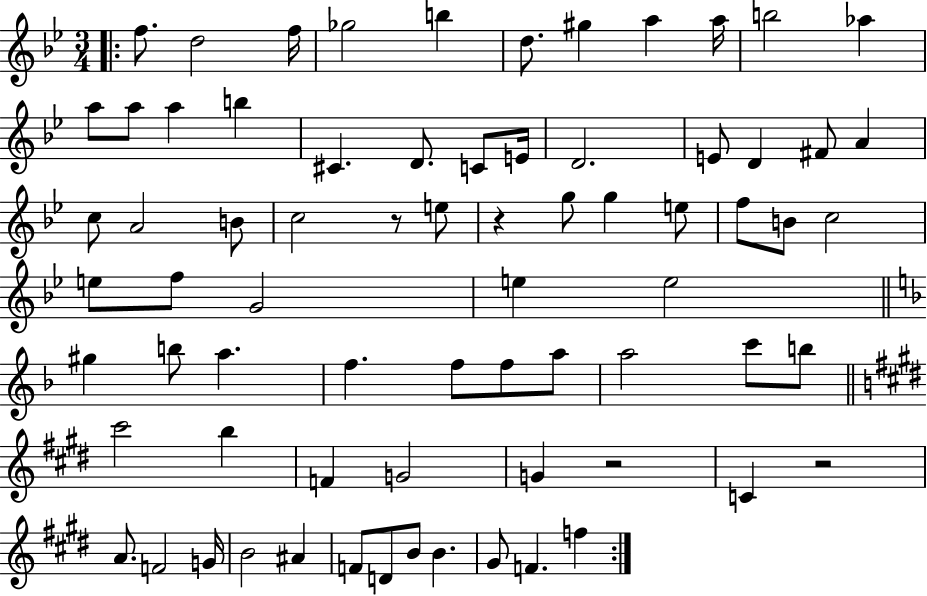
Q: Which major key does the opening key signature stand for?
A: Bb major